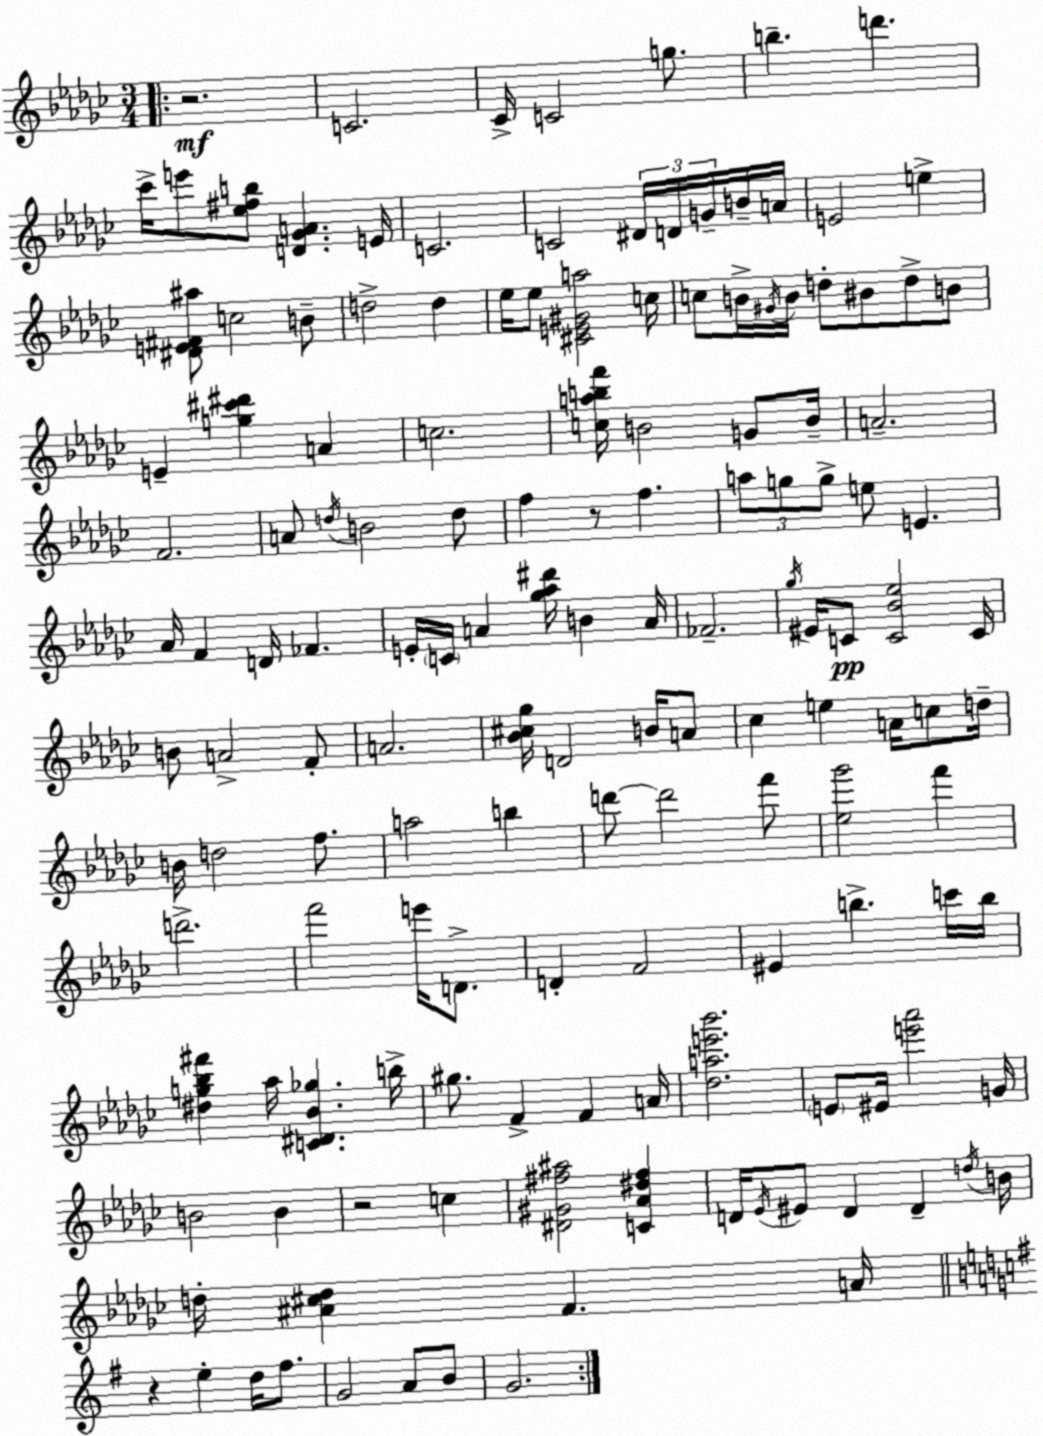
X:1
T:
M:3/4
L:1/8
K:Ebm
|: !mf!z6 | =C6 | !accent!C/2 =C4 =g3/2 | !tenuto!=b3 =d'3 |
!accent!c'/2 =e' [_e^f=b] [=DG=A]3 =E/2 | =C6 | =C4 (3^D/2 =D/2 !tenuto!=G/2 !tenuto!=B/2 =A/2 | =E4 !accent!=e2 |
[^D=E^F^a] =c4 !tenuto!=B | !accent!=d4 =d2 | e/2 e [^C=E^G=a]4 =c/2 | =c !accent!=B/2 {/^G/2} =B/2 .=d ^B !accent!=d =B |
!tenuto!=E2 [=g^c'^d']2 =A2 | =c6 | [=c=a=bf']/2 =B4 =G !tenuto!=B/2 | !tenuto!=A6 |
F6 | =A {/=d/2} =B4 =d | f2 z f3 | (3=a =g !accent!=g =e =E3 |
A/2 F2 =D/2 _F3 | .=E/2 =C/2 =A2 [g_a^d']/2 =B2 =A/2 | !tenuto!_F6 | {/g/2} ^E/2 !pp!=C [=CB_e]4 =C/2 |
=B !accent!=A4 .F | =A6 | [B^cg]/2 =D4 =B/2 =A | c2 =e2 =A/2 =c !tenuto!=d/2 |
=B/2 =d4 f3/2 | =a4 =b2 | =d'- =d'4 f' | [eg']4 f'2 |
!accent!=d'6 | f'4 =e'/2 !accent!=D3/2 | .=D2 F4 | ^E2 !accent!=b3 =c'/2 =b/2 |
[^d=gb^f']2 a/2 [=C^DB_g]3 !accent!=b/2 | ^g3/2 !accent!F2 F2 =A/2 | [d=a=e'b']6 | =E ^E/2 [=e'a']4 =G/2 |
=B4 =B2 | z4 =c2 | [^D^G^f^a]4 [=C_A^d^f]2 | =D/2 {/E/2} ^E =D2 !tenuto!=D2 {/=d/2} =B/2 |
.=d/2 [^A^c=d]2 F3 =A/2 ||
K:G
z2 .e2 d/2 f3/2 | G4 A B | G6 :|